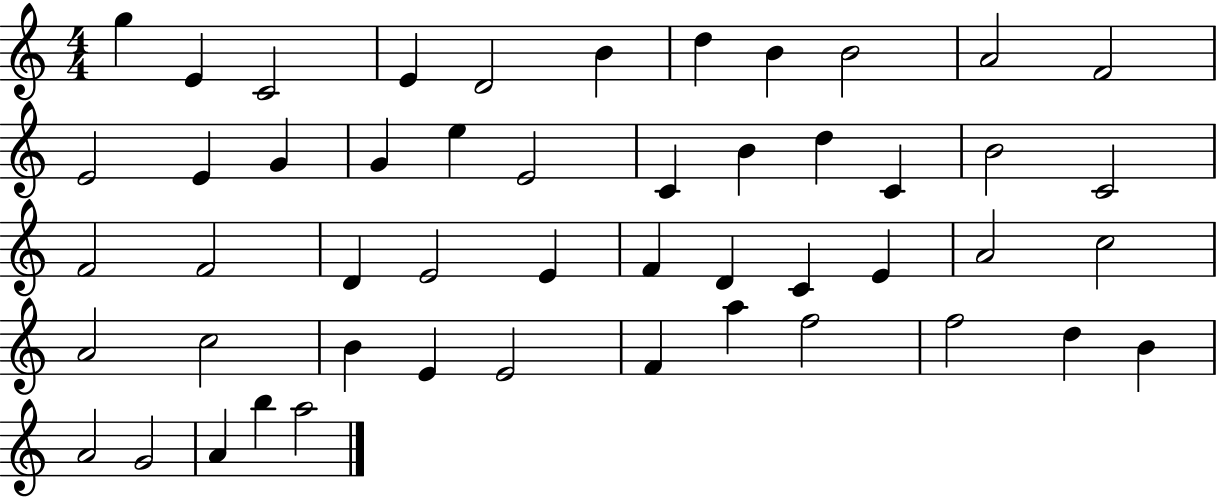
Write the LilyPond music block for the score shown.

{
  \clef treble
  \numericTimeSignature
  \time 4/4
  \key c \major
  g''4 e'4 c'2 | e'4 d'2 b'4 | d''4 b'4 b'2 | a'2 f'2 | \break e'2 e'4 g'4 | g'4 e''4 e'2 | c'4 b'4 d''4 c'4 | b'2 c'2 | \break f'2 f'2 | d'4 e'2 e'4 | f'4 d'4 c'4 e'4 | a'2 c''2 | \break a'2 c''2 | b'4 e'4 e'2 | f'4 a''4 f''2 | f''2 d''4 b'4 | \break a'2 g'2 | a'4 b''4 a''2 | \bar "|."
}